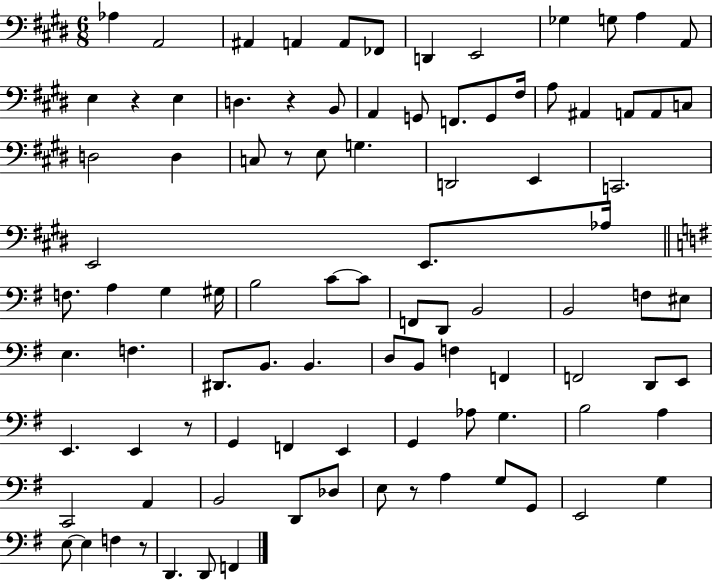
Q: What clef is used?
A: bass